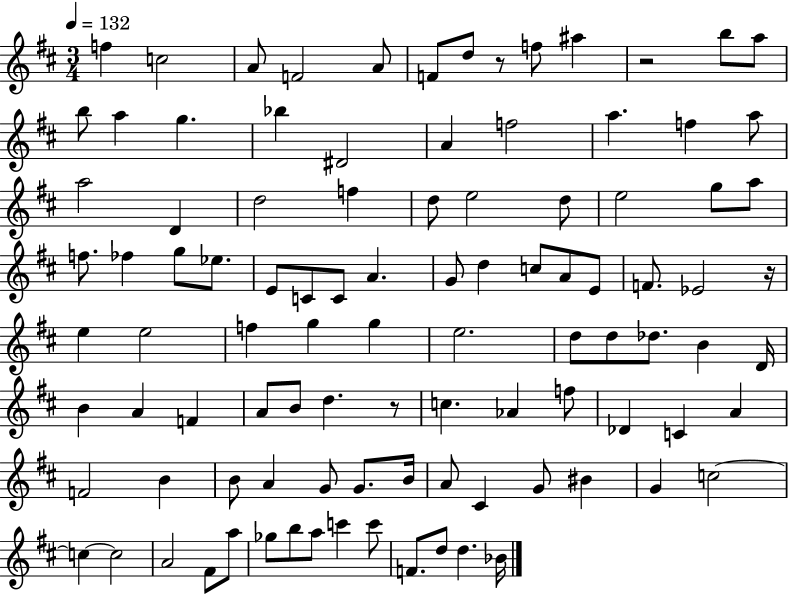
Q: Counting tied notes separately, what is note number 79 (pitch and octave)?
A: G4